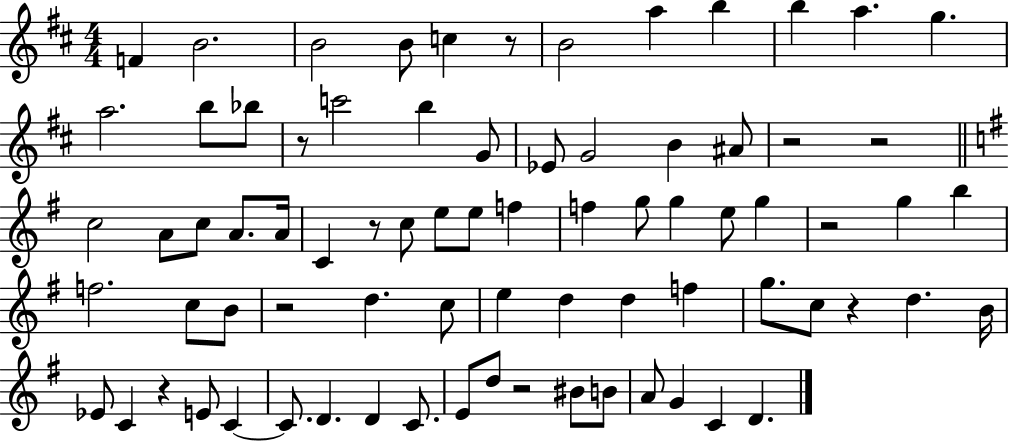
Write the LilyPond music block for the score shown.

{
  \clef treble
  \numericTimeSignature
  \time 4/4
  \key d \major
  f'4 b'2. | b'2 b'8 c''4 r8 | b'2 a''4 b''4 | b''4 a''4. g''4. | \break a''2. b''8 bes''8 | r8 c'''2 b''4 g'8 | ees'8 g'2 b'4 ais'8 | r2 r2 | \break \bar "||" \break \key g \major c''2 a'8 c''8 a'8. a'16 | c'4 r8 c''8 e''8 e''8 f''4 | f''4 g''8 g''4 e''8 g''4 | r2 g''4 b''4 | \break f''2. c''8 b'8 | r2 d''4. c''8 | e''4 d''4 d''4 f''4 | g''8. c''8 r4 d''4. b'16 | \break ees'8 c'4 r4 e'8 c'4~ | c'8. d'4. d'4 c'8. | e'8 d''8 r2 bis'8 b'8 | a'8 g'4 c'4 d'4. | \break \bar "|."
}